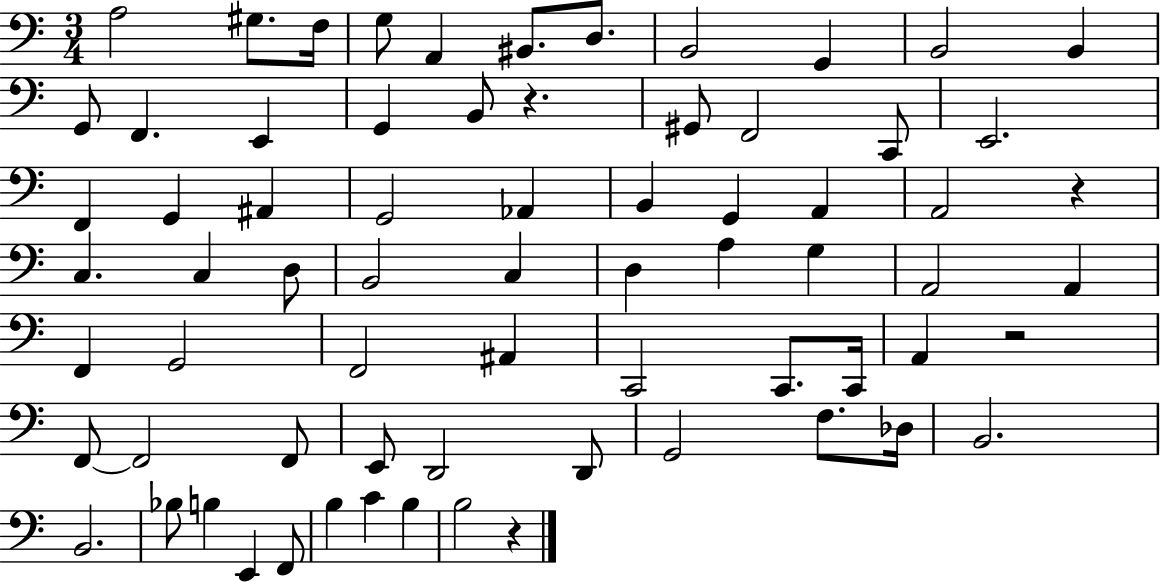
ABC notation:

X:1
T:
M:3/4
L:1/8
K:C clef=bass
A,4 ^G,3/2 F,/2 | G, A,,2 ^B,,3/2 D,3/2 | B,,4 G,,2 | B,,4 B,,2 |
G,, F,,3 E,,2 | G,,2 B,, z3 | ^G,, F,,4 C,, | E,,6 |
F,,2 G,,2 ^A,,2 | G,,4 _A,,2 | B,,2 G,,2 A,,2 | A,,4 z2 |
C,3 C,2 D, | B,,4 C,2 | D,2 A,2 G,2 | A,,4 A,,2 |
F,,2 G,,4 | F,,4 ^A,,2 | C,,4 C,,3/2 C,,/2 | A,,2 z4 |
F,,- F,,4 F,, | E,, D,,4 D,, | G,,4 F,3/2 _D,/2 | B,,6 |
B,,6 | _B, =B,2 E,,2 F,, | B,2 C2 B,2 | B,4 z2 |]